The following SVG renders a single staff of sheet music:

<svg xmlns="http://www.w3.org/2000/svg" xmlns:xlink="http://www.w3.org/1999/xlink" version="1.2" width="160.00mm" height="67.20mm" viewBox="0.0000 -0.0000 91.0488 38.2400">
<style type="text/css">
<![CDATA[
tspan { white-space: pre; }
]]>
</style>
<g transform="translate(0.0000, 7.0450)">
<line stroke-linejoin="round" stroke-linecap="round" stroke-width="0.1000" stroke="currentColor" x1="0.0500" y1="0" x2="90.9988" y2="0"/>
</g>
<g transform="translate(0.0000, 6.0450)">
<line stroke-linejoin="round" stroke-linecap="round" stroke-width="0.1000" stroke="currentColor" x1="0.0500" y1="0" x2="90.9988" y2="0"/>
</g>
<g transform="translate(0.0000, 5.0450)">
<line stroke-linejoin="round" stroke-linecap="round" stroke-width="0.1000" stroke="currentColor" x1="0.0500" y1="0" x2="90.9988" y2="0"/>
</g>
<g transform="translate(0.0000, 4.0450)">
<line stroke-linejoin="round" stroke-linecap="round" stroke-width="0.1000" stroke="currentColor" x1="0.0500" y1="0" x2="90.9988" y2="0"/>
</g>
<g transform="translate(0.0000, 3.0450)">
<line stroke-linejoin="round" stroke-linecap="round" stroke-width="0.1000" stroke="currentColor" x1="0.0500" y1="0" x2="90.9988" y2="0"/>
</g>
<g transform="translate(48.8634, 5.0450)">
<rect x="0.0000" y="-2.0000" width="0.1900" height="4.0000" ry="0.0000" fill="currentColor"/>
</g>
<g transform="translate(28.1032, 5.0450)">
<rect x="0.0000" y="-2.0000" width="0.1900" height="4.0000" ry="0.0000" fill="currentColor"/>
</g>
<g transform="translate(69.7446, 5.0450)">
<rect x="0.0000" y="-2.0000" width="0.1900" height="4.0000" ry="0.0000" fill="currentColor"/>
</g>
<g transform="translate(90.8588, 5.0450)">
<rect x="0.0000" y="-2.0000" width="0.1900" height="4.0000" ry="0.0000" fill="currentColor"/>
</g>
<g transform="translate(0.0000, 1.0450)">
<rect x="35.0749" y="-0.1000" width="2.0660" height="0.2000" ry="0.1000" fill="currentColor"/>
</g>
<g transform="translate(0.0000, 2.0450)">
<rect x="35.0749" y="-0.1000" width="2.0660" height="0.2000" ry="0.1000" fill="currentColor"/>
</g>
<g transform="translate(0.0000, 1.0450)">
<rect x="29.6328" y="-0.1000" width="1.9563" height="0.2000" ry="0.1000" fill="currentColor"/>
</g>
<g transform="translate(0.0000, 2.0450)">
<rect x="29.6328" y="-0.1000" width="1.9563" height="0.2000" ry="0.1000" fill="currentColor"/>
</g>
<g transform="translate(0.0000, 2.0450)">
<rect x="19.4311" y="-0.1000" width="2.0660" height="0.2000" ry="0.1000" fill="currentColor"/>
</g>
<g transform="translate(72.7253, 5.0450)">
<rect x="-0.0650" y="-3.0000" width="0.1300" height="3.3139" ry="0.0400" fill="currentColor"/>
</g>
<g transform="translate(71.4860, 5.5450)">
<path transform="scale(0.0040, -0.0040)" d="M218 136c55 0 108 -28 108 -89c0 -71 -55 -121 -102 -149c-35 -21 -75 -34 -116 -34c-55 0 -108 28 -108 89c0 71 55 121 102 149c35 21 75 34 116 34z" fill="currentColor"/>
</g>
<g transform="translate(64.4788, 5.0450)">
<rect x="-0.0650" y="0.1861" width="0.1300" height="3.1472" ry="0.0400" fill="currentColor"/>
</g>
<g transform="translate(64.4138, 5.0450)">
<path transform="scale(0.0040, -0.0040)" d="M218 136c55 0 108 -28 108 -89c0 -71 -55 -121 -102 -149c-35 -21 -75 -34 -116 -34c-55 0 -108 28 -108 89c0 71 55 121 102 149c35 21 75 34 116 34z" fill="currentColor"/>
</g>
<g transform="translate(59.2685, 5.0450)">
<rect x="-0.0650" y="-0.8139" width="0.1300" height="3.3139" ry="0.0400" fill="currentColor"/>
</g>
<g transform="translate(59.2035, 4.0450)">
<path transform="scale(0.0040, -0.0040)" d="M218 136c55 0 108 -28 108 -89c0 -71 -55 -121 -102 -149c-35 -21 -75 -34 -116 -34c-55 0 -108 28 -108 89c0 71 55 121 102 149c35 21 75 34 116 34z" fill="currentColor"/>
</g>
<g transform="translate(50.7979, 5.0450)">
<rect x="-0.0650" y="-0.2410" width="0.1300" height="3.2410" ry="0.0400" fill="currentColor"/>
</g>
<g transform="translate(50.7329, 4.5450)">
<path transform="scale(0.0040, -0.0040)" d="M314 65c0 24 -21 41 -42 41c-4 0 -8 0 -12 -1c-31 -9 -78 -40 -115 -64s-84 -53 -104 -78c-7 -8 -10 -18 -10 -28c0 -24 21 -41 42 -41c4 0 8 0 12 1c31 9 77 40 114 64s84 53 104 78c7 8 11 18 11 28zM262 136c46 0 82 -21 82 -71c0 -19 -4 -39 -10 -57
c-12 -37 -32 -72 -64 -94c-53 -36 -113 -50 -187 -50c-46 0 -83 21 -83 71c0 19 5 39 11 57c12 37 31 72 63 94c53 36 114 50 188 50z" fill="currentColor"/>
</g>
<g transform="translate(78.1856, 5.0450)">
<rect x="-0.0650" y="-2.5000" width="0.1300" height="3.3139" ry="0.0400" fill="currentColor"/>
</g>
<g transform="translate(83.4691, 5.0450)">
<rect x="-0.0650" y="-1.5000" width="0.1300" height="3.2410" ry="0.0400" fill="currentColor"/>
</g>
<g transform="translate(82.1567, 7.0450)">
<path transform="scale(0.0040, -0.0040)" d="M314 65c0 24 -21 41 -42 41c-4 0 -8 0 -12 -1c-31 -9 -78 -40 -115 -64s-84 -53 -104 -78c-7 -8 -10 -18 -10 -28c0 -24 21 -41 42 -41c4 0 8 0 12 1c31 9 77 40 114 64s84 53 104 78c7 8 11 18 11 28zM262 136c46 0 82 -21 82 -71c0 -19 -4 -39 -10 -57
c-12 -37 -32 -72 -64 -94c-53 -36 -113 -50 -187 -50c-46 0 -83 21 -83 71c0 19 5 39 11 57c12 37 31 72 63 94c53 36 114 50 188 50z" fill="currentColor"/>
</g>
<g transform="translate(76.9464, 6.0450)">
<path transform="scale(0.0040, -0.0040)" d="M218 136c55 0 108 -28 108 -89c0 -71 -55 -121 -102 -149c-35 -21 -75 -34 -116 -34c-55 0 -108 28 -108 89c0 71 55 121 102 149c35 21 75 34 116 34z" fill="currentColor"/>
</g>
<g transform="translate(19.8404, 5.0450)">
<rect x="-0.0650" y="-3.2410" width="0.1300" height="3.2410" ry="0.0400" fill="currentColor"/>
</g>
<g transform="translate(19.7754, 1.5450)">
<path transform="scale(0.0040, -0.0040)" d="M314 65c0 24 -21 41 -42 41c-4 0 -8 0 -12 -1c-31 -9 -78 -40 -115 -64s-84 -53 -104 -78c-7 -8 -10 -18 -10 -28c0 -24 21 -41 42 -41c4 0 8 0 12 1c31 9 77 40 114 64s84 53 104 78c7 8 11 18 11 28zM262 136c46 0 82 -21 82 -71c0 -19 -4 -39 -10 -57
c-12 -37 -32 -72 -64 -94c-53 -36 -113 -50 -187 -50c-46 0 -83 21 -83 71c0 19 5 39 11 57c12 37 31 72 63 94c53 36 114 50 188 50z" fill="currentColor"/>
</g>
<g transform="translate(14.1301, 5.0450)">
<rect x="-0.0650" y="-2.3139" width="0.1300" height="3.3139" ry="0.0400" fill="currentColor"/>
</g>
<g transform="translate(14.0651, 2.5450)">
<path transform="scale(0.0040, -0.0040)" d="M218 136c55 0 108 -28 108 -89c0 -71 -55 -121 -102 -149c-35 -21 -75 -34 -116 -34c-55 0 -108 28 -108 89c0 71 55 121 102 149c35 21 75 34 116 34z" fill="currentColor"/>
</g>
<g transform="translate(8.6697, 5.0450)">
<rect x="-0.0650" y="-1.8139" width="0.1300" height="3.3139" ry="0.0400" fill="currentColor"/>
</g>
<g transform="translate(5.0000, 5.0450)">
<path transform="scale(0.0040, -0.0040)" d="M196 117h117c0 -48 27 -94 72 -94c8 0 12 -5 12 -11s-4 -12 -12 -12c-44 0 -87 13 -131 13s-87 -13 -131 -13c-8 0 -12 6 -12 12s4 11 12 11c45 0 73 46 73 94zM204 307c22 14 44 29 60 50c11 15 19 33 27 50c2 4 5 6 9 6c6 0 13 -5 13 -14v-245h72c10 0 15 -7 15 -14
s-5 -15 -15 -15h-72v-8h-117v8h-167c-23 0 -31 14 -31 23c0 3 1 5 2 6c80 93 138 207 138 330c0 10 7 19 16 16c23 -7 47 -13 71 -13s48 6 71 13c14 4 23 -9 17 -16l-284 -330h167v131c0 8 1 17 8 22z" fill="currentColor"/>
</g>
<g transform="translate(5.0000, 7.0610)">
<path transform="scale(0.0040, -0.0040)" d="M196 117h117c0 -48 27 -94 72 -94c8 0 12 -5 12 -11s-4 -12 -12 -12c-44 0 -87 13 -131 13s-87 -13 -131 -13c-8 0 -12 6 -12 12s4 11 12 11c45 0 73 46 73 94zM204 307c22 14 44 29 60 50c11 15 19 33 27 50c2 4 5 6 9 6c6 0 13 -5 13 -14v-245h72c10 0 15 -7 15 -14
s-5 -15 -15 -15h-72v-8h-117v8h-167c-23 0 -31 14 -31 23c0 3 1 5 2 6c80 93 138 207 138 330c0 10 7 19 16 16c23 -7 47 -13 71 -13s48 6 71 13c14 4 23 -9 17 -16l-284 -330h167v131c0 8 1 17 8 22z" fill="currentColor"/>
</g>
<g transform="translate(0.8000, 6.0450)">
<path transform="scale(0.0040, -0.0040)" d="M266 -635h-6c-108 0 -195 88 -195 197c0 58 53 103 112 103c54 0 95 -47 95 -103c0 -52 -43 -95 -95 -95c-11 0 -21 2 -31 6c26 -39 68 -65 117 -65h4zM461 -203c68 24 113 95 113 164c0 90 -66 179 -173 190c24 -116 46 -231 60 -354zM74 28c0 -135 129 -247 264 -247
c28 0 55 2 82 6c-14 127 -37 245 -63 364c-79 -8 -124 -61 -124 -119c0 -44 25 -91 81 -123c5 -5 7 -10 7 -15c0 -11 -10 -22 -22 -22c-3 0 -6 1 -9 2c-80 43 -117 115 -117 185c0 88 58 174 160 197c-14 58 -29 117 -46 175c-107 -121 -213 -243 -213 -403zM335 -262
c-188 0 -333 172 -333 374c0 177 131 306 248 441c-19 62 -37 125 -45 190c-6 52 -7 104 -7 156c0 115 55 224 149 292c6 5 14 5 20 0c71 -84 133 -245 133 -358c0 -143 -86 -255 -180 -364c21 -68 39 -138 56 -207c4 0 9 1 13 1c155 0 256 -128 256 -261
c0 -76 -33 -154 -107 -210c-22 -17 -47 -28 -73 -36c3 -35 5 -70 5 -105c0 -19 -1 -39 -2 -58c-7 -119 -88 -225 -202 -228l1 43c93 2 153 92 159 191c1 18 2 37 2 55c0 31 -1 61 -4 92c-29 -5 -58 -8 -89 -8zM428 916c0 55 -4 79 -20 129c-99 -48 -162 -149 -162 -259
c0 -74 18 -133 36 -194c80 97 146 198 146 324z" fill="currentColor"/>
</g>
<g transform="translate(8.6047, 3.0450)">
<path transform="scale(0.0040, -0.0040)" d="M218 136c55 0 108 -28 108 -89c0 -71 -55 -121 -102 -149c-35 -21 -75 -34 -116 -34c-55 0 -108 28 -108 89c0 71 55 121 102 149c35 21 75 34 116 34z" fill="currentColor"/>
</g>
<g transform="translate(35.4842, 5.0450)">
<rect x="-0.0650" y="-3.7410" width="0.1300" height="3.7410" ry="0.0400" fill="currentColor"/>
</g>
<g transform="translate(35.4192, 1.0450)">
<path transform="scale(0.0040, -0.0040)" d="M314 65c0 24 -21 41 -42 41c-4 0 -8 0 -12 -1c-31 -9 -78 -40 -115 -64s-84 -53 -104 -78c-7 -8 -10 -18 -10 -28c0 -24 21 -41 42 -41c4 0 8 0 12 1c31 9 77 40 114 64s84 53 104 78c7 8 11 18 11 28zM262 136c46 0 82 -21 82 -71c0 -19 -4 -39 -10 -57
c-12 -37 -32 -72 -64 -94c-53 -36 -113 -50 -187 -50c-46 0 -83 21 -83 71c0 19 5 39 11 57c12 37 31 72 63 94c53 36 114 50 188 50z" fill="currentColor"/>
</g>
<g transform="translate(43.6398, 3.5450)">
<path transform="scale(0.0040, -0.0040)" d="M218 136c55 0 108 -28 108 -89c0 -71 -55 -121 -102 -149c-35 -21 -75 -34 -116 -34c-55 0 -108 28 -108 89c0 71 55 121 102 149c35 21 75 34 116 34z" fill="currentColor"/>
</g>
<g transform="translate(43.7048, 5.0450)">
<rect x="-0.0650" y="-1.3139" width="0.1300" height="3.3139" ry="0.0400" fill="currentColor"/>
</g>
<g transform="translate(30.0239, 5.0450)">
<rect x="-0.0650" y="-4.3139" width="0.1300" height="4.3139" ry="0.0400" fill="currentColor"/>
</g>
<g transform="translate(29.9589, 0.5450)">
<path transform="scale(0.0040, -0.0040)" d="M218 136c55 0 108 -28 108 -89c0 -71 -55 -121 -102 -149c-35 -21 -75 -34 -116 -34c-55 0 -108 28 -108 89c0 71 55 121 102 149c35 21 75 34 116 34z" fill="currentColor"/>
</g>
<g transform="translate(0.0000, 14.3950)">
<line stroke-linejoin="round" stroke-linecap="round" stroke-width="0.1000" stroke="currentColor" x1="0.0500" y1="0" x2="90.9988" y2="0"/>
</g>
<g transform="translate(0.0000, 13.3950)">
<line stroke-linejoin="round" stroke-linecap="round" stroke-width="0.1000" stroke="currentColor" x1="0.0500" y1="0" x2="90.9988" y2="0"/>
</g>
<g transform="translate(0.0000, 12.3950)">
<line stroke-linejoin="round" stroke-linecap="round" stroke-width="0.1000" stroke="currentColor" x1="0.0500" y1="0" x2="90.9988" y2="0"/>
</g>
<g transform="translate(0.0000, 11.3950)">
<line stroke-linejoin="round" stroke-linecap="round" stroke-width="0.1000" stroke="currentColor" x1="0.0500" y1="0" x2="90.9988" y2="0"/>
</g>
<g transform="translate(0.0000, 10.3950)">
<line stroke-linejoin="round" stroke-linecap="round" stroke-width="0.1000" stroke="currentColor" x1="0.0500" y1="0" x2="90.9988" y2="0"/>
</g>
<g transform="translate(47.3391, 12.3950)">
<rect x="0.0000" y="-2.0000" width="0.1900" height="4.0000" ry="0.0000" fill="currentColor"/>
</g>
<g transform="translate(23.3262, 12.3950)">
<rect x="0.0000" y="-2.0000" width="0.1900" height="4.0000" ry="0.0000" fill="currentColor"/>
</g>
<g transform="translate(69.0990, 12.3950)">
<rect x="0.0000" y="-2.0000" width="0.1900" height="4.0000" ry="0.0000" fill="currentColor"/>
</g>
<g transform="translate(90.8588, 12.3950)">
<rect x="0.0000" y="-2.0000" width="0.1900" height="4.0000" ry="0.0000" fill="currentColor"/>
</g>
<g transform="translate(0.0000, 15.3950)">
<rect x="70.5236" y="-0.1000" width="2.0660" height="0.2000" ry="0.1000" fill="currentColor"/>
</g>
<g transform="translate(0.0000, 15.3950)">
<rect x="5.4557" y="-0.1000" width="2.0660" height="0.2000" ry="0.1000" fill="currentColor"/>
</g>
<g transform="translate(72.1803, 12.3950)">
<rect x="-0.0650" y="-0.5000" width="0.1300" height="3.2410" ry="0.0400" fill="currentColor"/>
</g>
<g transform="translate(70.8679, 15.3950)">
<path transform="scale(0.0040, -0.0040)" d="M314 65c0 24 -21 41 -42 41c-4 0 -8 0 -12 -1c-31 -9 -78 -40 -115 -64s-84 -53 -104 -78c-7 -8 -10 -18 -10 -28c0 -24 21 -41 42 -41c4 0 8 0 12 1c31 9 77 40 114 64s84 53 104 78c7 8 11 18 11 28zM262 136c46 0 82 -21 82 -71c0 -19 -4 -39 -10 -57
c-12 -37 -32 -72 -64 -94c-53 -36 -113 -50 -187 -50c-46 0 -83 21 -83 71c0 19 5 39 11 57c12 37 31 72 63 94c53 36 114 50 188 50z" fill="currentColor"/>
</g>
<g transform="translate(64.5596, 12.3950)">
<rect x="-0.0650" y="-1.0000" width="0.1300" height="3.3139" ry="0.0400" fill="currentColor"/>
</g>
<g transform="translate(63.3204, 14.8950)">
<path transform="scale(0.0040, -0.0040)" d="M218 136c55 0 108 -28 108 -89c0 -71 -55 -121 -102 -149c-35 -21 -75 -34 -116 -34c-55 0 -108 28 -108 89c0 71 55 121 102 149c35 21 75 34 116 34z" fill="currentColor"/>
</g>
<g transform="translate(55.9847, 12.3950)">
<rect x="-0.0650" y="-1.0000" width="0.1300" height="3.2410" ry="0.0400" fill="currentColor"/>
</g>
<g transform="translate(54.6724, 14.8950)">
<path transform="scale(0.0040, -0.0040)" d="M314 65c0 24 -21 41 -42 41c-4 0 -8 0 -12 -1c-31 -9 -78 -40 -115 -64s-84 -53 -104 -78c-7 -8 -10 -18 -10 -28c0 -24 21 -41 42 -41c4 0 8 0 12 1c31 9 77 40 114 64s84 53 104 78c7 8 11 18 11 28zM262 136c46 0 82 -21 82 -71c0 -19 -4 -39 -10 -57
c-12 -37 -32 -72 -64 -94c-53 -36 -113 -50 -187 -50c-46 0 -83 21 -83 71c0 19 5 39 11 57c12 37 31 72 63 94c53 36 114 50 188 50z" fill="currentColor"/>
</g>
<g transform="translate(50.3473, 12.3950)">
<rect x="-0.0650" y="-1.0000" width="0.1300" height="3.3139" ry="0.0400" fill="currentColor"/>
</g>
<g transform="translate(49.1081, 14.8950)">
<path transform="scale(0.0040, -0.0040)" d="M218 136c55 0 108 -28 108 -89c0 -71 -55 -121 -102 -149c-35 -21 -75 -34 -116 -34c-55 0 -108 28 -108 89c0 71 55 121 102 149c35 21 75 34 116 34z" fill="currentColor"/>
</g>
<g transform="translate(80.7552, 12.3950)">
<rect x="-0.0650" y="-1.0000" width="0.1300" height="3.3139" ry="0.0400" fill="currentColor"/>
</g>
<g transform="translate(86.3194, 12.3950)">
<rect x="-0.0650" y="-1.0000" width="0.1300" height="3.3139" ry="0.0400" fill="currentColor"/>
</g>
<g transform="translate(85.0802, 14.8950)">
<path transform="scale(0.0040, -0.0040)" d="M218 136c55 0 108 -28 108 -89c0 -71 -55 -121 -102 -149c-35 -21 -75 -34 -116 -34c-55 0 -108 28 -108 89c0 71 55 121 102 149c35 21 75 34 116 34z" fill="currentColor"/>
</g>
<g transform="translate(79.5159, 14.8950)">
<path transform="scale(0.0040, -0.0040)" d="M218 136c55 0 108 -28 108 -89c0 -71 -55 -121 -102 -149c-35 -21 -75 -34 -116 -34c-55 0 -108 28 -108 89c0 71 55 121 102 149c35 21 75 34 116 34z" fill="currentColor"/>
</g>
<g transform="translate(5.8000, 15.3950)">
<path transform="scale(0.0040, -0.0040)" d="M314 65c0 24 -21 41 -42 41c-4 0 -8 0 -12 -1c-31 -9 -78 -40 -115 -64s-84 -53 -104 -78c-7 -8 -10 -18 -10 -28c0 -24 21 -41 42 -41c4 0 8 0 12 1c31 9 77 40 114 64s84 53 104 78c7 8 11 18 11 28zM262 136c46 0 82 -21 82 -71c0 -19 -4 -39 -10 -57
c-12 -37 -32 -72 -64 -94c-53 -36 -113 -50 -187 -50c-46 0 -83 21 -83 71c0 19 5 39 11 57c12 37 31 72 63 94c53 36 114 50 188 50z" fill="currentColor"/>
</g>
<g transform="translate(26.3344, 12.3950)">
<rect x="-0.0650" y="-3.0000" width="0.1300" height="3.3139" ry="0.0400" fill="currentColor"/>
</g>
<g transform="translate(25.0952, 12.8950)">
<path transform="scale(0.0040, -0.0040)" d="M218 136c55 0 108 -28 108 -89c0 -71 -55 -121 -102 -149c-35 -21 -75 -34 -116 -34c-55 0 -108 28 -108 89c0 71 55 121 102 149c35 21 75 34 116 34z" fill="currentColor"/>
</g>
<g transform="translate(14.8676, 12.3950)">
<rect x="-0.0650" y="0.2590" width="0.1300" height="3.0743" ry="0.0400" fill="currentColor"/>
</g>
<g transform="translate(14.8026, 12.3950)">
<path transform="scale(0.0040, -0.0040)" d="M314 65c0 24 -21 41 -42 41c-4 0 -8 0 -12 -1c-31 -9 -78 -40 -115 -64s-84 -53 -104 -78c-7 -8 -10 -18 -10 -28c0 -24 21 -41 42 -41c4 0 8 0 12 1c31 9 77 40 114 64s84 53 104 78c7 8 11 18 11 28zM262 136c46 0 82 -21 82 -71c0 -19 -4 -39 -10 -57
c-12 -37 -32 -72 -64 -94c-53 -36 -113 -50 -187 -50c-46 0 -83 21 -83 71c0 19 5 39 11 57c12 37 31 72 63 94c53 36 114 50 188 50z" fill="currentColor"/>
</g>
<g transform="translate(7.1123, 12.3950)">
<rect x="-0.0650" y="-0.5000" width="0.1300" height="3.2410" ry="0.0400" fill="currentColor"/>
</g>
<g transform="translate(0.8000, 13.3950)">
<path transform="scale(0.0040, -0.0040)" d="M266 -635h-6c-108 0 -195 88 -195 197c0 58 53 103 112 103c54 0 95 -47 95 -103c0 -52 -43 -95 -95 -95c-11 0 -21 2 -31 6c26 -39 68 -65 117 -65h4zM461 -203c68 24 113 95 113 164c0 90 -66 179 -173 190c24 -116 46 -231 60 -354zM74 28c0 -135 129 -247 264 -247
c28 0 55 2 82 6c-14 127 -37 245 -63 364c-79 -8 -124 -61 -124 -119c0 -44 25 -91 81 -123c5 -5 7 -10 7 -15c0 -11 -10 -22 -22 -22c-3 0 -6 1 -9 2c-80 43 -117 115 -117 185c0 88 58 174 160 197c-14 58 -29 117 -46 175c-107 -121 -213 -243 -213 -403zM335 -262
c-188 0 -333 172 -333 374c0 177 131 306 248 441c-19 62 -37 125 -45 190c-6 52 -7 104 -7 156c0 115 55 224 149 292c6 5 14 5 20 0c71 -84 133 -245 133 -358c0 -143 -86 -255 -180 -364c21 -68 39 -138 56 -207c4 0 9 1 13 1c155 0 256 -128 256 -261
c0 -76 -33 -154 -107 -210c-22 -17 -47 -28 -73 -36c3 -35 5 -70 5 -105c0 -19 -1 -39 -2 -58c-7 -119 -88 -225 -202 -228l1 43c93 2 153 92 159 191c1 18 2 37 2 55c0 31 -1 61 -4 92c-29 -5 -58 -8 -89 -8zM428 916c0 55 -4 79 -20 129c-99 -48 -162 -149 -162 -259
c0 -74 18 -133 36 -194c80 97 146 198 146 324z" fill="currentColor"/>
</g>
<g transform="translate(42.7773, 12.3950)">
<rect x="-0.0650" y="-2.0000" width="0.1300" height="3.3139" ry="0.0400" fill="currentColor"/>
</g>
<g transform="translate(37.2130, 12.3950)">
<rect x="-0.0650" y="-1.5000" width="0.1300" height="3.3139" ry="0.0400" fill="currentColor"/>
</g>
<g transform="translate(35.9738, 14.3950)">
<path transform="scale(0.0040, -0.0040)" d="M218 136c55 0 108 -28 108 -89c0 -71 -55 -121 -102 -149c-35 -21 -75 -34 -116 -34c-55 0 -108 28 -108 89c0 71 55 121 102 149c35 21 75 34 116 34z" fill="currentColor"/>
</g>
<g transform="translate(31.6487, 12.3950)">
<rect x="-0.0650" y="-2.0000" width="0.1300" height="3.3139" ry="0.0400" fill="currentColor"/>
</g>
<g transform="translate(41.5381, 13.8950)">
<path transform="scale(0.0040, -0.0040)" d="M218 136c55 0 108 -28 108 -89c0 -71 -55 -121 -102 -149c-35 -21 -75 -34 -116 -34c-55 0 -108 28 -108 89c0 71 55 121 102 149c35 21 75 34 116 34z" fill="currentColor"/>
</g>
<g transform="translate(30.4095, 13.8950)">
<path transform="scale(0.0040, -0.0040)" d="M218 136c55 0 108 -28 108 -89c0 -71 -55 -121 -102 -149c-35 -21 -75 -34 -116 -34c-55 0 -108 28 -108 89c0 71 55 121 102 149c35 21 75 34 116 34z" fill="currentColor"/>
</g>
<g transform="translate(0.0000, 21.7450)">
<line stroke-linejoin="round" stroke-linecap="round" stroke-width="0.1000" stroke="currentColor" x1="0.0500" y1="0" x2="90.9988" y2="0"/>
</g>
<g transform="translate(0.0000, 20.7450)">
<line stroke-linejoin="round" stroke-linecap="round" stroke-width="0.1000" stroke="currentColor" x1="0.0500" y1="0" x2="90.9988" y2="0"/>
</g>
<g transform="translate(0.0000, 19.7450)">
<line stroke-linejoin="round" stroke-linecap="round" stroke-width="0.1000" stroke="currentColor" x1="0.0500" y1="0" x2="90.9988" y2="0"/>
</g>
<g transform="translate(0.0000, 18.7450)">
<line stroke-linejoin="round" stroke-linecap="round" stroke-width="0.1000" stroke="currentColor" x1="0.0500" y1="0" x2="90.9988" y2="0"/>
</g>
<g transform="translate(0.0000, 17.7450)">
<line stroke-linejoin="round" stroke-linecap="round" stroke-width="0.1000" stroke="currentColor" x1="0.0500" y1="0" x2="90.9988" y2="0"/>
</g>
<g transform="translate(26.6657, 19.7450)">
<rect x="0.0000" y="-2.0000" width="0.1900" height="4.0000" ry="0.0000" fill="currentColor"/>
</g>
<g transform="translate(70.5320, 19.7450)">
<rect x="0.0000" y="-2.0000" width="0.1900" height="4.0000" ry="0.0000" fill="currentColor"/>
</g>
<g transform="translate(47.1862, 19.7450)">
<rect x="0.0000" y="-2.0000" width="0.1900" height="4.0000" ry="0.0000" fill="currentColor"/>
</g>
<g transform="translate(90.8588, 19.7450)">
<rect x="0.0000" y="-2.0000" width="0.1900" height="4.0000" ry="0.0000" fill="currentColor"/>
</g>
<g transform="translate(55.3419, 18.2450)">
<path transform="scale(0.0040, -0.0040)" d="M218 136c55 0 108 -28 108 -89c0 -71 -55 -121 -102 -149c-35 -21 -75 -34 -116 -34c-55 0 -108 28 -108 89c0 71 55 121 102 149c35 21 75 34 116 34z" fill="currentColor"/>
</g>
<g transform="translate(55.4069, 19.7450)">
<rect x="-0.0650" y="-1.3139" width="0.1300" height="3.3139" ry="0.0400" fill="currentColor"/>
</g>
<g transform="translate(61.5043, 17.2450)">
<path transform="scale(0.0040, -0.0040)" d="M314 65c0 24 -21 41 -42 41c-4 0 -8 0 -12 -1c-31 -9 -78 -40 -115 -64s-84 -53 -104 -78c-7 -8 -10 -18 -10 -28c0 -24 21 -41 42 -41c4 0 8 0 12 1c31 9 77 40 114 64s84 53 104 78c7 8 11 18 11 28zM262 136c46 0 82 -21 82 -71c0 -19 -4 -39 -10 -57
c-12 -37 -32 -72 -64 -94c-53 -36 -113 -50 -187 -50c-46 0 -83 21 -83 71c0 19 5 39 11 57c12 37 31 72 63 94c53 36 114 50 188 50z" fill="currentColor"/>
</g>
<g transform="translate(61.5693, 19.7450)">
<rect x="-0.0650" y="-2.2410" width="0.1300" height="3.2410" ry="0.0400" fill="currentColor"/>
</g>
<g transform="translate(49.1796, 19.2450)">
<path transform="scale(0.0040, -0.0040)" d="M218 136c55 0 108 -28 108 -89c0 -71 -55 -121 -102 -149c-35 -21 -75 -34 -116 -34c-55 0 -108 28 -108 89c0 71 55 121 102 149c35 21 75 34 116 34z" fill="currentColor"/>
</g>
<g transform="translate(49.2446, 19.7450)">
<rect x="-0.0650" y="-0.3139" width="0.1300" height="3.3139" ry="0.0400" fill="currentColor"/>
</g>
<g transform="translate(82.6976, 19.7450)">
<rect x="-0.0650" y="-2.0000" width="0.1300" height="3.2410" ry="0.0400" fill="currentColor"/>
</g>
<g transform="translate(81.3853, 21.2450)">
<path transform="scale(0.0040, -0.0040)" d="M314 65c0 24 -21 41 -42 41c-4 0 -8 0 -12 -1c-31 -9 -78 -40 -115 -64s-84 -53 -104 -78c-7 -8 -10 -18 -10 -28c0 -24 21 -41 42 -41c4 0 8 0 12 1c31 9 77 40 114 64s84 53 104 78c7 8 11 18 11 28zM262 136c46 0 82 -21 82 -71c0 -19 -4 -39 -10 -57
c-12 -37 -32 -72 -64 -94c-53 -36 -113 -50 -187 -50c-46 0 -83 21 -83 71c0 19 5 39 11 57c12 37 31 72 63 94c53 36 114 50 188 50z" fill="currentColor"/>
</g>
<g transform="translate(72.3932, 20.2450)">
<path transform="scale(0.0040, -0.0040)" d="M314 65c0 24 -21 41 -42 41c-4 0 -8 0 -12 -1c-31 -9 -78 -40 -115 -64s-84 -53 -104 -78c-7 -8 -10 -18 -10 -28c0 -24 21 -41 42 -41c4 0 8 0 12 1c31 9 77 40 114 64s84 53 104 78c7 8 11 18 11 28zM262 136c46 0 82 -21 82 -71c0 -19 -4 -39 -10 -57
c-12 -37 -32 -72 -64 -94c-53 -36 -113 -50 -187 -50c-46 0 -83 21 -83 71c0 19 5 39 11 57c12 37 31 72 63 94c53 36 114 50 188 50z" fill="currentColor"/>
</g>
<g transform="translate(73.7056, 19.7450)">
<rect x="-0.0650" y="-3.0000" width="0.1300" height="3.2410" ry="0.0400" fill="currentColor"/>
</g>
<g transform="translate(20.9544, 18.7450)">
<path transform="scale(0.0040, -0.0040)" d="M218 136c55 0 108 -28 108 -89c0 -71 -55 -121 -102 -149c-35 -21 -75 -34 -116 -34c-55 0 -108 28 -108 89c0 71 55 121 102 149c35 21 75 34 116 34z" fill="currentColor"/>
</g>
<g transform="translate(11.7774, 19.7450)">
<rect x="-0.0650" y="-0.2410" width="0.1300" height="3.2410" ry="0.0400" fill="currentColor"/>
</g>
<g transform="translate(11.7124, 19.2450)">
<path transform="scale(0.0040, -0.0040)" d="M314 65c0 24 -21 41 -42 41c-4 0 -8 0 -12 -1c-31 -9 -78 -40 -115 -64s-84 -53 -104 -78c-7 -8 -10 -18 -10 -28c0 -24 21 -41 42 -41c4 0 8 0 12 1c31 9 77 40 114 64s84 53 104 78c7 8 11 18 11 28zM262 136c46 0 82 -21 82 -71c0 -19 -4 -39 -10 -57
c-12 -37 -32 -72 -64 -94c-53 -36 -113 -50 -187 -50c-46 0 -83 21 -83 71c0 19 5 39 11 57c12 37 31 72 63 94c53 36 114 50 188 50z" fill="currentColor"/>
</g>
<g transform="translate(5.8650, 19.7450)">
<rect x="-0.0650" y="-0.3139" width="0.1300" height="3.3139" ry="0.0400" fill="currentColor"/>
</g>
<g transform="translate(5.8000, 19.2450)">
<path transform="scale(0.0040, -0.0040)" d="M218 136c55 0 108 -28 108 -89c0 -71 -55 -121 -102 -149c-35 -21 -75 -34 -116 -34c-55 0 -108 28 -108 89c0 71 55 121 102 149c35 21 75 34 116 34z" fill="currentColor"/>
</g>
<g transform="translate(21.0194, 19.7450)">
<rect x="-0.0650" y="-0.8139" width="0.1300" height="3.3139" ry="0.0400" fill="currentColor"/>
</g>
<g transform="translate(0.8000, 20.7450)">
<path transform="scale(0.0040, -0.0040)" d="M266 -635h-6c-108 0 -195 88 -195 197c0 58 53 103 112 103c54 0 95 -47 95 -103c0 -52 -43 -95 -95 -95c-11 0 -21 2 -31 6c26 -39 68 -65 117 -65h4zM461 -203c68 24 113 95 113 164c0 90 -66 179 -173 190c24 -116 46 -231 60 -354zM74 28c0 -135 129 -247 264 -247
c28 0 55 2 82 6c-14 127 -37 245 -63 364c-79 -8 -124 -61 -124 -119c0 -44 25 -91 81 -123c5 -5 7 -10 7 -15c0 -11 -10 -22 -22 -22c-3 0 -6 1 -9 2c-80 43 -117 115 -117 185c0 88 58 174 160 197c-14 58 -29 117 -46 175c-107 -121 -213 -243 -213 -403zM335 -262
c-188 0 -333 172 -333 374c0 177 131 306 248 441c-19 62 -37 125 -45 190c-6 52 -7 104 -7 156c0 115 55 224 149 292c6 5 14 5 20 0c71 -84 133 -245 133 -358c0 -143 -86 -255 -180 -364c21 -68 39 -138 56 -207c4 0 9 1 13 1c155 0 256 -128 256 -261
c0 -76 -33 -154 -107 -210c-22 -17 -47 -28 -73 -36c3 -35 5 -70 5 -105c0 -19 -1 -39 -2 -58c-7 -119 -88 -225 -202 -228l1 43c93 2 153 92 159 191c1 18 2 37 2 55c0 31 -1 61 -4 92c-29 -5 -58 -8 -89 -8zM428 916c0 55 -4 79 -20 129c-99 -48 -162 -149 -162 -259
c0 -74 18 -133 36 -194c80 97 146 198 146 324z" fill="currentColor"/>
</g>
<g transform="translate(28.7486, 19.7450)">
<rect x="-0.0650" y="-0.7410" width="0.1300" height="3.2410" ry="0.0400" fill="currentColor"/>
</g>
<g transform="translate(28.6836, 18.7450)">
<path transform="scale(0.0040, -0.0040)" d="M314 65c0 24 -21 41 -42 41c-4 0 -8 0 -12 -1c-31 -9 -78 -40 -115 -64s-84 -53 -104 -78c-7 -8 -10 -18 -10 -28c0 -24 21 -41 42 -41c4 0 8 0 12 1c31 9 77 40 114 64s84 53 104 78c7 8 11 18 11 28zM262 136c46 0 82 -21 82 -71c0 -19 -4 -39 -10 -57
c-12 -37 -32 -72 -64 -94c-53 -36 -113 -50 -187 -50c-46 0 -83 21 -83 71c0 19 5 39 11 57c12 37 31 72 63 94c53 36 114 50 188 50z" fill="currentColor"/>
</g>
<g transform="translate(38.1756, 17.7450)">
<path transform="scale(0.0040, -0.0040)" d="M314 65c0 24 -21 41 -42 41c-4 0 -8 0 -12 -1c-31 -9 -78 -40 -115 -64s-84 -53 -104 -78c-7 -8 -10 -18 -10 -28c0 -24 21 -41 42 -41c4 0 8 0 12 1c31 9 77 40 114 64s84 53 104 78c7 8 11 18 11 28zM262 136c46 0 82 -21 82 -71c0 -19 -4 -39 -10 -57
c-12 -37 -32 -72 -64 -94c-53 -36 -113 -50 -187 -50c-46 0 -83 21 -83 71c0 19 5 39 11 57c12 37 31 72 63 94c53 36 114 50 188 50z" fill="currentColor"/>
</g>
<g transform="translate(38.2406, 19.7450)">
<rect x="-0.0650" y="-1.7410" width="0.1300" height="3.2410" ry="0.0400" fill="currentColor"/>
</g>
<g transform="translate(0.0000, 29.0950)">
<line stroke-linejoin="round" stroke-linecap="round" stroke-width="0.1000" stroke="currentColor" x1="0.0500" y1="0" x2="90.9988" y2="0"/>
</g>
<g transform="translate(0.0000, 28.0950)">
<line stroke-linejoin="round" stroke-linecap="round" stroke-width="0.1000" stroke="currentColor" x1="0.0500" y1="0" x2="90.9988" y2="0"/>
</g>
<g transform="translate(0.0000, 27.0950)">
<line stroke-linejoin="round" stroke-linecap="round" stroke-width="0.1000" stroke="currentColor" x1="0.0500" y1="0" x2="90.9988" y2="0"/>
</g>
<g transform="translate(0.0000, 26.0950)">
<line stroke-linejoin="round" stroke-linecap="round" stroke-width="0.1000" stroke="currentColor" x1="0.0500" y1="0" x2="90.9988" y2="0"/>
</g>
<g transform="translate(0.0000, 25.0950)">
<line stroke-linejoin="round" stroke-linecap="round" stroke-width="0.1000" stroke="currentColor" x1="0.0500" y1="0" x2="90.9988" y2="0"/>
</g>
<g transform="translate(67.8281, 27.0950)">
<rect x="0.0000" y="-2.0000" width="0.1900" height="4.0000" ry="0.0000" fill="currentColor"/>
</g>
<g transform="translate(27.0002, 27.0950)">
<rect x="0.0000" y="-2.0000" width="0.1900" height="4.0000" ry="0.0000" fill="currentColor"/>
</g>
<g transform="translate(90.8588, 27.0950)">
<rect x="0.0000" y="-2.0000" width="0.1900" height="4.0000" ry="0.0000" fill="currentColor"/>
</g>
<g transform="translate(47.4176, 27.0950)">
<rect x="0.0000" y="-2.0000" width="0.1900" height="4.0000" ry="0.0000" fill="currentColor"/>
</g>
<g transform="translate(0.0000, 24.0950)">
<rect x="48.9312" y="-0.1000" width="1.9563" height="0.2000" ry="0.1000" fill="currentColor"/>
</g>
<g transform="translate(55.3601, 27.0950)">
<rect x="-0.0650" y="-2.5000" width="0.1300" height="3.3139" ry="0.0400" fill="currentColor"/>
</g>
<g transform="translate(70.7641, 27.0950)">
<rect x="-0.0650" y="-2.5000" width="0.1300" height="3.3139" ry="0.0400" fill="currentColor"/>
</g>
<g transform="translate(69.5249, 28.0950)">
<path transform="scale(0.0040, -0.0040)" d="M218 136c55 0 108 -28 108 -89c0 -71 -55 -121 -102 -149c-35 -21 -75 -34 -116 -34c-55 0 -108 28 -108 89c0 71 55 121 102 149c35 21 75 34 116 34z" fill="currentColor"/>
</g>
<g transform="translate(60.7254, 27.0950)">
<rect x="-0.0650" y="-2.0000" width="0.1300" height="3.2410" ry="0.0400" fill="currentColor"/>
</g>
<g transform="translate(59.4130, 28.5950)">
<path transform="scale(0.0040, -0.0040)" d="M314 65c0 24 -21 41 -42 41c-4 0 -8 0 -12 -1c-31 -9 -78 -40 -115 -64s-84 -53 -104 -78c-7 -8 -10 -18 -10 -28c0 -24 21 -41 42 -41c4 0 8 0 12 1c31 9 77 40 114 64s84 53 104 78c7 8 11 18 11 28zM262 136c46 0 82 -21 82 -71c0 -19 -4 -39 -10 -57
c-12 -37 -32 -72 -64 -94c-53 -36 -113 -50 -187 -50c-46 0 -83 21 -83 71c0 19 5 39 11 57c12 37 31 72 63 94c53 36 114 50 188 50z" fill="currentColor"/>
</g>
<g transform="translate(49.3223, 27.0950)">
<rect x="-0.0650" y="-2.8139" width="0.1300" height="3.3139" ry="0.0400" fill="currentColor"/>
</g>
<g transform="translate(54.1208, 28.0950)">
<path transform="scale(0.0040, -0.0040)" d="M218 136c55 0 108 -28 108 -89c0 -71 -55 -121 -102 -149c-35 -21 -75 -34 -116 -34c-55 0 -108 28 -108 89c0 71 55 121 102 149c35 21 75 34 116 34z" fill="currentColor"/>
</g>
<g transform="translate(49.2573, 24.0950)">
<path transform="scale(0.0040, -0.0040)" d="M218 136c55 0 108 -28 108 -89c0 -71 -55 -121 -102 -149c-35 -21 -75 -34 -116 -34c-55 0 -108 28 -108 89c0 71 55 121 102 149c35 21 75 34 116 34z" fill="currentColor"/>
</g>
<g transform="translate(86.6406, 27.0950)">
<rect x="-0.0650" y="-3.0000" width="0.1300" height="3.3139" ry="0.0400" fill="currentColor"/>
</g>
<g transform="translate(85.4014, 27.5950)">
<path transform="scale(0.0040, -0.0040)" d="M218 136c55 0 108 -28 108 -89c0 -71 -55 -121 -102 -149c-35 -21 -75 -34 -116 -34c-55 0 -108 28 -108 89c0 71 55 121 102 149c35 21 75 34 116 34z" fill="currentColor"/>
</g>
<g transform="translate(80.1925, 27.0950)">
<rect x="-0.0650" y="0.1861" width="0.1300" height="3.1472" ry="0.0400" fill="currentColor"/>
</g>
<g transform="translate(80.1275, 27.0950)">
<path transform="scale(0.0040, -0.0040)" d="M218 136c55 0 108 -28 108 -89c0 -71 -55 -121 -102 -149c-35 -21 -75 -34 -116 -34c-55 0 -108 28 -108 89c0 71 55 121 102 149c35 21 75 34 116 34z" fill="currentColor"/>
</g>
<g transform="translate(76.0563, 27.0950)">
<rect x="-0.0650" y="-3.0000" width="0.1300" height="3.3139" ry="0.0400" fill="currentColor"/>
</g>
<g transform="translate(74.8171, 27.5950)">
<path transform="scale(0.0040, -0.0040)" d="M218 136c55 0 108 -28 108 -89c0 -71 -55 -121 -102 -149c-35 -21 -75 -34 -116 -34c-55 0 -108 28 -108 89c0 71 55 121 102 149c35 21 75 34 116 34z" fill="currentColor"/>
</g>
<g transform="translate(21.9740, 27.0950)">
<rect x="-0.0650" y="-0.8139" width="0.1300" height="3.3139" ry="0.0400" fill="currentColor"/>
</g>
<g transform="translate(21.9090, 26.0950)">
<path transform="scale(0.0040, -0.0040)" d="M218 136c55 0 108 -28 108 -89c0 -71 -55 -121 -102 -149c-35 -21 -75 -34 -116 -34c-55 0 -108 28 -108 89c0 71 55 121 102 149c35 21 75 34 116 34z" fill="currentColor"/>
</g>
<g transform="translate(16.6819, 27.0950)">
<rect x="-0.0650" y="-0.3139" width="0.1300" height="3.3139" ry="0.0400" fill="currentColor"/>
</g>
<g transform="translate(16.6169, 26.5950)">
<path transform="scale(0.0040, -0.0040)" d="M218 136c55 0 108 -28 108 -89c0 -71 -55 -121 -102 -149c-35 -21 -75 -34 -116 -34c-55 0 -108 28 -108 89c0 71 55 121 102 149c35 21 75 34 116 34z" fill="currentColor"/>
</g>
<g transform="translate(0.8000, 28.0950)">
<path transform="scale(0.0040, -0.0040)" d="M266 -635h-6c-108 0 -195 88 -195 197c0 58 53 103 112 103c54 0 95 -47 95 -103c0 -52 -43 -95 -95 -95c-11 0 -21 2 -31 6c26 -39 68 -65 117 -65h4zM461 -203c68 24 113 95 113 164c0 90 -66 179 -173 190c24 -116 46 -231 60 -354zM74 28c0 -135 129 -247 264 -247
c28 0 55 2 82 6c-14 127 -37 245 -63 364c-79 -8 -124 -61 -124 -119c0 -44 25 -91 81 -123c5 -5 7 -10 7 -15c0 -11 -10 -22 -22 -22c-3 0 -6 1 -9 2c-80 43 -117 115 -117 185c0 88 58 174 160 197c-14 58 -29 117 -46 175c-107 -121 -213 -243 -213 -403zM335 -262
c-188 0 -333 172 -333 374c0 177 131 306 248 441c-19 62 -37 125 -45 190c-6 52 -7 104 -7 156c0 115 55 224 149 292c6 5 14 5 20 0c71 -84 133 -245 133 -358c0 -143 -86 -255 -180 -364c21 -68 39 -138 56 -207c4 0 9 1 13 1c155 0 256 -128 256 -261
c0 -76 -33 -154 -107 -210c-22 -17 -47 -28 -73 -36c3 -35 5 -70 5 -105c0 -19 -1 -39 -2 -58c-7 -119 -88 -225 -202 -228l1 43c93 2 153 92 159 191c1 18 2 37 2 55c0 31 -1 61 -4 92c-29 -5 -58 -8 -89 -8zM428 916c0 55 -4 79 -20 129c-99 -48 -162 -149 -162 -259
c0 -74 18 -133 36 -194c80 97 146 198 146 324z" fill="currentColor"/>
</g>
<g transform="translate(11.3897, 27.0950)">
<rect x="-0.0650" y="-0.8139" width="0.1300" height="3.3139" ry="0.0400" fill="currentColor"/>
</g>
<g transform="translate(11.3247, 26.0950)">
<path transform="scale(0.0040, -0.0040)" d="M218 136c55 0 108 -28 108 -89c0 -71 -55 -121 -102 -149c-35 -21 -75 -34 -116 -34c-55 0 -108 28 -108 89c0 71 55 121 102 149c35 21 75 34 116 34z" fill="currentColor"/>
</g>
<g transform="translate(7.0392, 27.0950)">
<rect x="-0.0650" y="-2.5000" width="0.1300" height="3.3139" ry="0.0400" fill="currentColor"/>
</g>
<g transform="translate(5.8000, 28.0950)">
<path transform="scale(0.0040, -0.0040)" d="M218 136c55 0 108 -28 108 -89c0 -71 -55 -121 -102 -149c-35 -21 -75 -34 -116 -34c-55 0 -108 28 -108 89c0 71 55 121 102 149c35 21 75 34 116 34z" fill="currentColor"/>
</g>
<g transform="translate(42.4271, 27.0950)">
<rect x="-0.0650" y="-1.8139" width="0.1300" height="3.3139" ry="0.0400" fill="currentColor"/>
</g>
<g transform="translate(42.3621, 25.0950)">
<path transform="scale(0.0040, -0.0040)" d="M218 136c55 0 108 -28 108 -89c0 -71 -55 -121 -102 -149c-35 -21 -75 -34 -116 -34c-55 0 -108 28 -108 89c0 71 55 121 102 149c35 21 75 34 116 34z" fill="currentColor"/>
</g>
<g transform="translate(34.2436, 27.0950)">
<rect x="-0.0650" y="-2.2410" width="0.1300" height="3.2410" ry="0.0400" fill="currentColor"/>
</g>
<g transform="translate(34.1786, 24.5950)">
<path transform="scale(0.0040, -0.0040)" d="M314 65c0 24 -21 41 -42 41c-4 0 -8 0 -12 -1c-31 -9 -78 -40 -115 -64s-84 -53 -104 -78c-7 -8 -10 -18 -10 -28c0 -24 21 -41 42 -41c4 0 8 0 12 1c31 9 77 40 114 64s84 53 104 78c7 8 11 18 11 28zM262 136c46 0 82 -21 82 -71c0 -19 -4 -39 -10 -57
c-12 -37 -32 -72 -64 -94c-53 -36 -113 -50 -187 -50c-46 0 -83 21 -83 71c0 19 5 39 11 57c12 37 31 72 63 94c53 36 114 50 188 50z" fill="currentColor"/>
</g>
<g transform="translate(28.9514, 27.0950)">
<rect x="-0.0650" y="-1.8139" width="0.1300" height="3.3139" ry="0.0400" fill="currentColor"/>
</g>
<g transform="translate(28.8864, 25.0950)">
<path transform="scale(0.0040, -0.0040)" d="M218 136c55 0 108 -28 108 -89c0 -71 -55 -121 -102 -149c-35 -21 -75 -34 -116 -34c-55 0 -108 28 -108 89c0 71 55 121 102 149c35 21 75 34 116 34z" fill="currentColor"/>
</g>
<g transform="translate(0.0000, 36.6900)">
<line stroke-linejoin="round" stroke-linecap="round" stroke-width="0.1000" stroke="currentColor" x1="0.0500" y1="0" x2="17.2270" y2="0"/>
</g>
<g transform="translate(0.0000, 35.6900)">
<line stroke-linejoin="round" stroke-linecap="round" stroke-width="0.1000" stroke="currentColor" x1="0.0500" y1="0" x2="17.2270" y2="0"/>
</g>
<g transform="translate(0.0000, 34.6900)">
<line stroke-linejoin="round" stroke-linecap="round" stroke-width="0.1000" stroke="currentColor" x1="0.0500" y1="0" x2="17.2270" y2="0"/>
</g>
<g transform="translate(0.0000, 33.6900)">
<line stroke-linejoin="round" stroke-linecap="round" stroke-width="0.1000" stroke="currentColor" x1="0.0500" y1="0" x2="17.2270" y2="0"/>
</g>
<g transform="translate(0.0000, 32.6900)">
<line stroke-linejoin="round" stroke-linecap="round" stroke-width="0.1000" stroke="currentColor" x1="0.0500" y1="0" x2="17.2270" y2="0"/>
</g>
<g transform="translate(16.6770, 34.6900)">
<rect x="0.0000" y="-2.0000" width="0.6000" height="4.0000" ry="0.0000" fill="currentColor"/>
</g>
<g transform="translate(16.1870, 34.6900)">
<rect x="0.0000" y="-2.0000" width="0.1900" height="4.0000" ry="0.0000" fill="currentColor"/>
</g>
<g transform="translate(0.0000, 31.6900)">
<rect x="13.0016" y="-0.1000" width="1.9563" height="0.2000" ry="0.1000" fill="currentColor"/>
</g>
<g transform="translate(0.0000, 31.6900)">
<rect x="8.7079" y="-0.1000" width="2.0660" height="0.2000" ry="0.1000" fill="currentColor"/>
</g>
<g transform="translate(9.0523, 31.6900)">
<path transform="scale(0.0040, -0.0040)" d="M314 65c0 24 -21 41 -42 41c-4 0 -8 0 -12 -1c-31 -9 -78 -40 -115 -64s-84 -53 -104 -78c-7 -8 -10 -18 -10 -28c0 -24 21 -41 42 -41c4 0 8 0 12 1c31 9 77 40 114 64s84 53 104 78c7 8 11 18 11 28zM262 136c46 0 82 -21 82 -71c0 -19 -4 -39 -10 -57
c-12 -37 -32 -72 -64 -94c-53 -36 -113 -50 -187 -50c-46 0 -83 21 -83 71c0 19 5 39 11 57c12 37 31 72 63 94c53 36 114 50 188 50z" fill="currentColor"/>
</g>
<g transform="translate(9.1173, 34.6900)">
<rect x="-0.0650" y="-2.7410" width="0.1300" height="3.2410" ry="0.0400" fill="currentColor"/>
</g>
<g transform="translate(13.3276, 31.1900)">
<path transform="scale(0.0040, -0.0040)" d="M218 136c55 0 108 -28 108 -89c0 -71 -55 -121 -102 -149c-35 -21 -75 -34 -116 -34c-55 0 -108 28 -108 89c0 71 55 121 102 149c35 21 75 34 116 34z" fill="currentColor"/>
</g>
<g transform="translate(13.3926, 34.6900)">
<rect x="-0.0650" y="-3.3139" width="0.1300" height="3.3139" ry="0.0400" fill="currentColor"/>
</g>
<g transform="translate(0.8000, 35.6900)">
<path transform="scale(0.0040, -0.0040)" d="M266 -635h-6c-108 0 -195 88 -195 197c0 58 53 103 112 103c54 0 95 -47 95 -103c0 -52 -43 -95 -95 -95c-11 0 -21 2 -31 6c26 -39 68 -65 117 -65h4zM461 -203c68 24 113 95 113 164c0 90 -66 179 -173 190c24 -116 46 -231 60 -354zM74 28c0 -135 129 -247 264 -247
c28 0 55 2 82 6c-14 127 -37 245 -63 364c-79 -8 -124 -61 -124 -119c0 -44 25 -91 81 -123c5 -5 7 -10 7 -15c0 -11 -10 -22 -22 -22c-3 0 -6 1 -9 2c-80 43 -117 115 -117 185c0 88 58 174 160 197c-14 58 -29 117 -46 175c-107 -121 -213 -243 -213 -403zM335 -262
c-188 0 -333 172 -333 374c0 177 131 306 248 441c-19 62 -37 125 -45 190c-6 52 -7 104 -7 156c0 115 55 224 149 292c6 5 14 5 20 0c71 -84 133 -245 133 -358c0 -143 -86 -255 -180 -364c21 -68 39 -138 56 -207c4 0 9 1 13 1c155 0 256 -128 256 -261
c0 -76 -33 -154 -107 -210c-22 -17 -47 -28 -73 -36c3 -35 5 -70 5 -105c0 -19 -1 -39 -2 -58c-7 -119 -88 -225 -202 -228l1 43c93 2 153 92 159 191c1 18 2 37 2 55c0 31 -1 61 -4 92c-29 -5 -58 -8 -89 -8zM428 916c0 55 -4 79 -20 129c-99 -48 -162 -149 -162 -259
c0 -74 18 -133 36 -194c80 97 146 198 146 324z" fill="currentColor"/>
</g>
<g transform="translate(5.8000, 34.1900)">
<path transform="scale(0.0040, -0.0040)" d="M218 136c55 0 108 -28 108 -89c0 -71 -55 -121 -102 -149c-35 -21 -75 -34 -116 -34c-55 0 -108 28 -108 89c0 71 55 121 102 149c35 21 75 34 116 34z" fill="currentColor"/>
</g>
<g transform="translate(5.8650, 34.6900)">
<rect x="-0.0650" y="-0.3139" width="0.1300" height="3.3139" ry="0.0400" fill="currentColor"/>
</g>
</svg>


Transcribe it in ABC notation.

X:1
T:
M:4/4
L:1/8
K:C
f2 g2 b4 | d'2 c'4 e2 | c4 d2 B2 | A2 G2 E4 |
C4 B4 | A2 F2 E2 F2 | D2 D4 D2 | C4 D2 D2 |
c2 c4 d2 | d4 f4 | c2 e2 g4 | A4 F4 |
G2 d2 c2 d2 | f2 g4 f2 | a2 G2 F4 | G2 A2 B2 A2 |
c2 a4 b2 |]